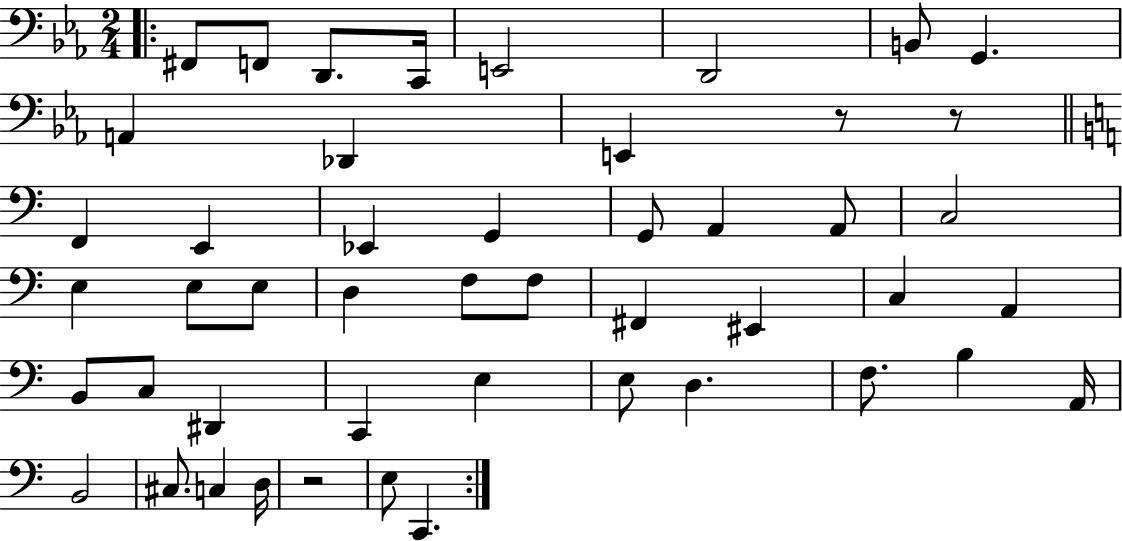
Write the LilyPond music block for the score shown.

{
  \clef bass
  \numericTimeSignature
  \time 2/4
  \key ees \major
  \repeat volta 2 { \bar ".|:" fis,8 f,8 d,8. c,16 | e,2 | d,2 | b,8 g,4. | \break a,4 des,4 | e,4 r8 r8 | \bar "||" \break \key a \minor f,4 e,4 | ees,4 g,4 | g,8 a,4 a,8 | c2 | \break e4 e8 e8 | d4 f8 f8 | fis,4 eis,4 | c4 a,4 | \break b,8 c8 dis,4 | c,4 e4 | e8 d4. | f8. b4 a,16 | \break b,2 | cis8. c4 d16 | r2 | e8 c,4. | \break }
}